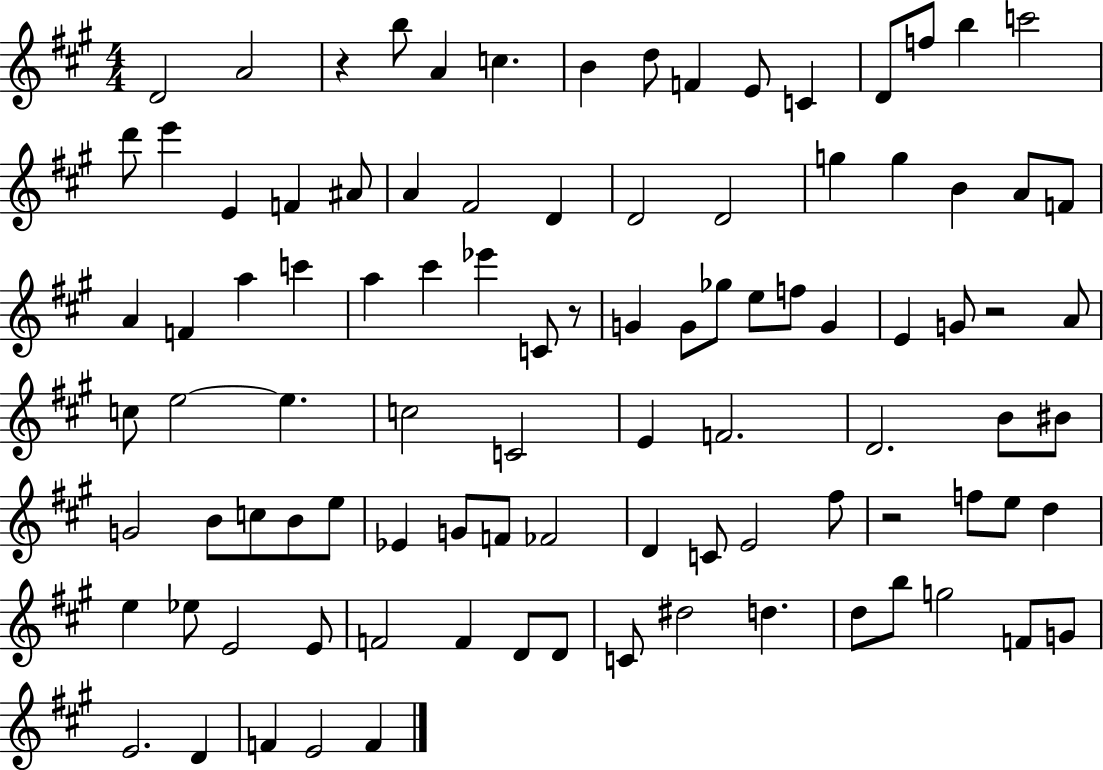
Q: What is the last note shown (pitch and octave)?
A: F4